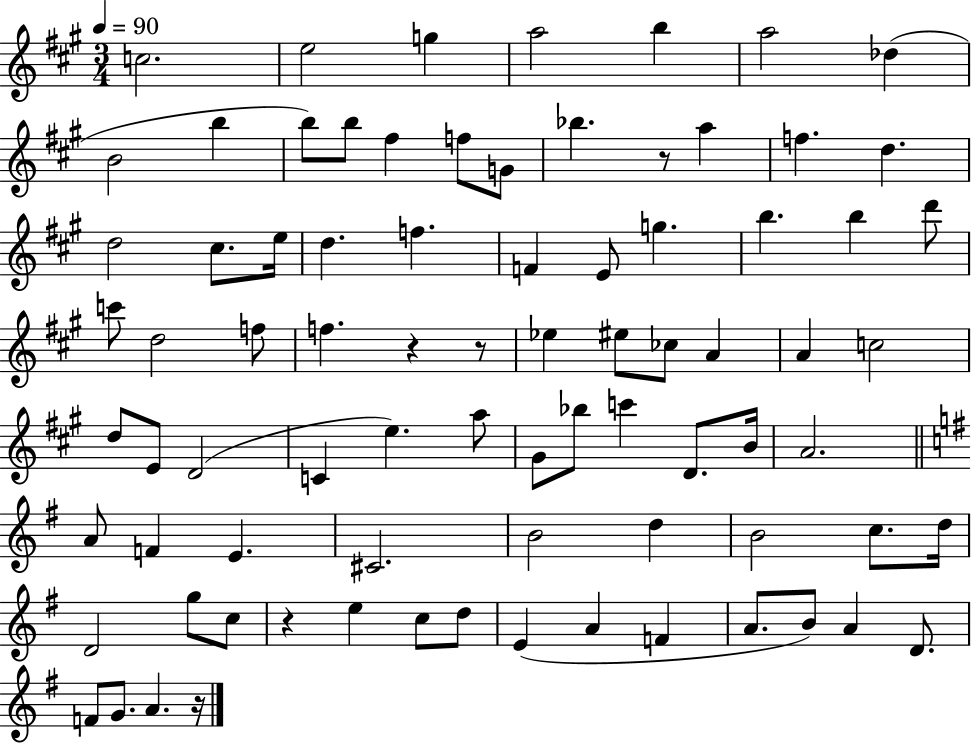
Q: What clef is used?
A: treble